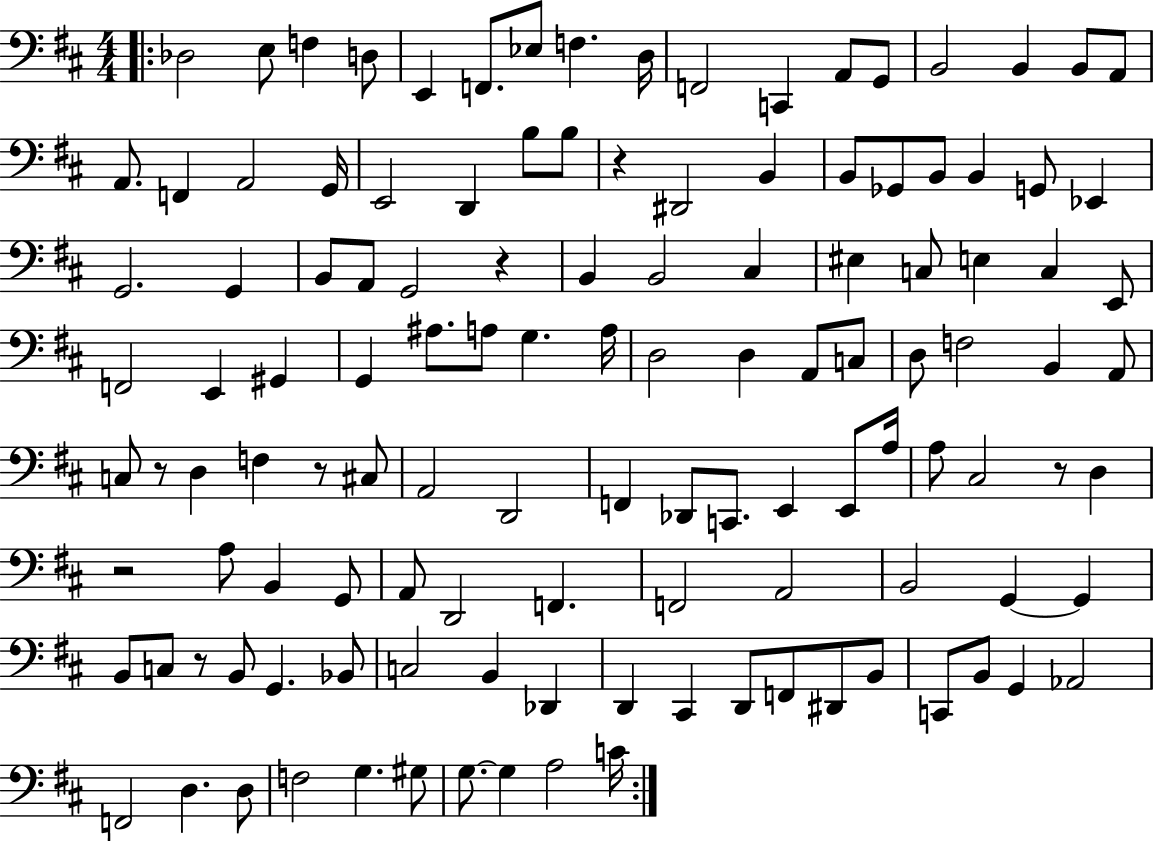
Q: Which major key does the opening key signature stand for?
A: D major